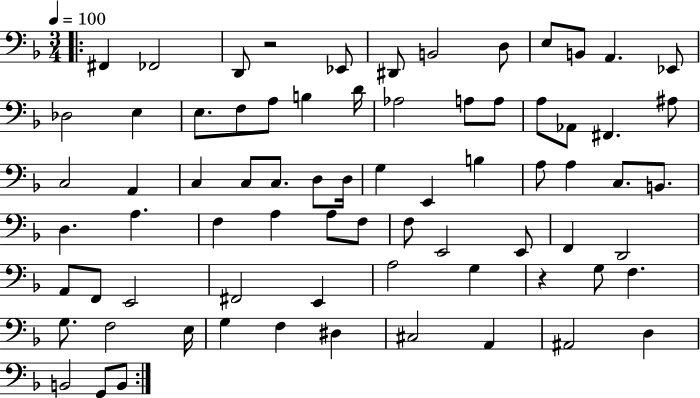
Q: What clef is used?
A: bass